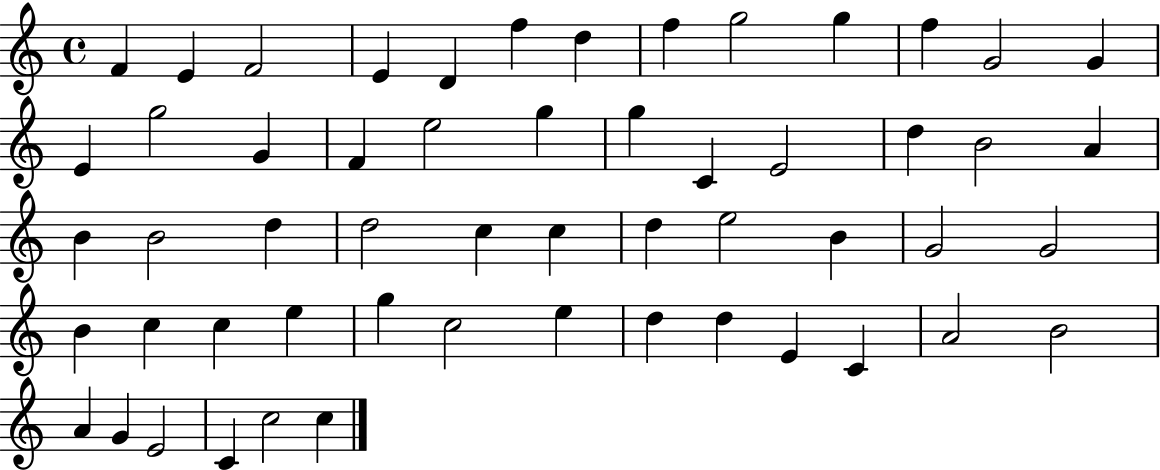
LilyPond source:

{
  \clef treble
  \time 4/4
  \defaultTimeSignature
  \key c \major
  f'4 e'4 f'2 | e'4 d'4 f''4 d''4 | f''4 g''2 g''4 | f''4 g'2 g'4 | \break e'4 g''2 g'4 | f'4 e''2 g''4 | g''4 c'4 e'2 | d''4 b'2 a'4 | \break b'4 b'2 d''4 | d''2 c''4 c''4 | d''4 e''2 b'4 | g'2 g'2 | \break b'4 c''4 c''4 e''4 | g''4 c''2 e''4 | d''4 d''4 e'4 c'4 | a'2 b'2 | \break a'4 g'4 e'2 | c'4 c''2 c''4 | \bar "|."
}